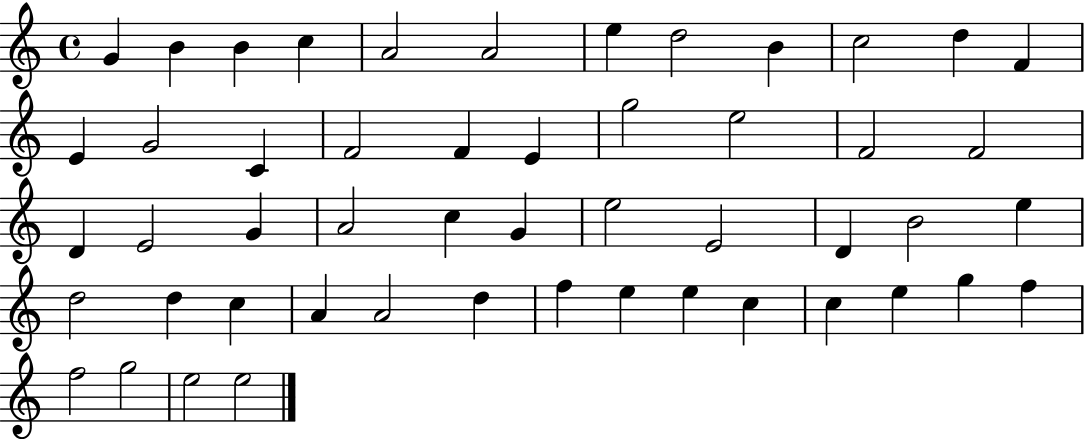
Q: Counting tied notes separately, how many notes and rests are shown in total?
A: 51